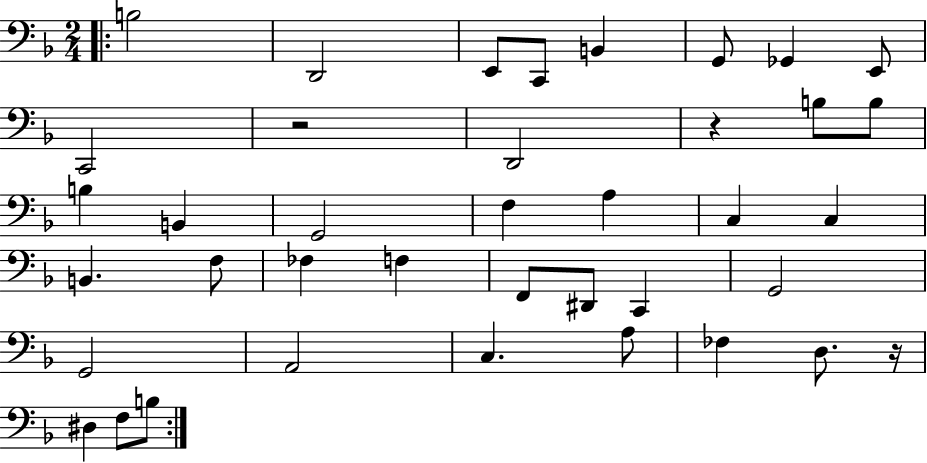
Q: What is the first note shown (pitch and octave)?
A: B3